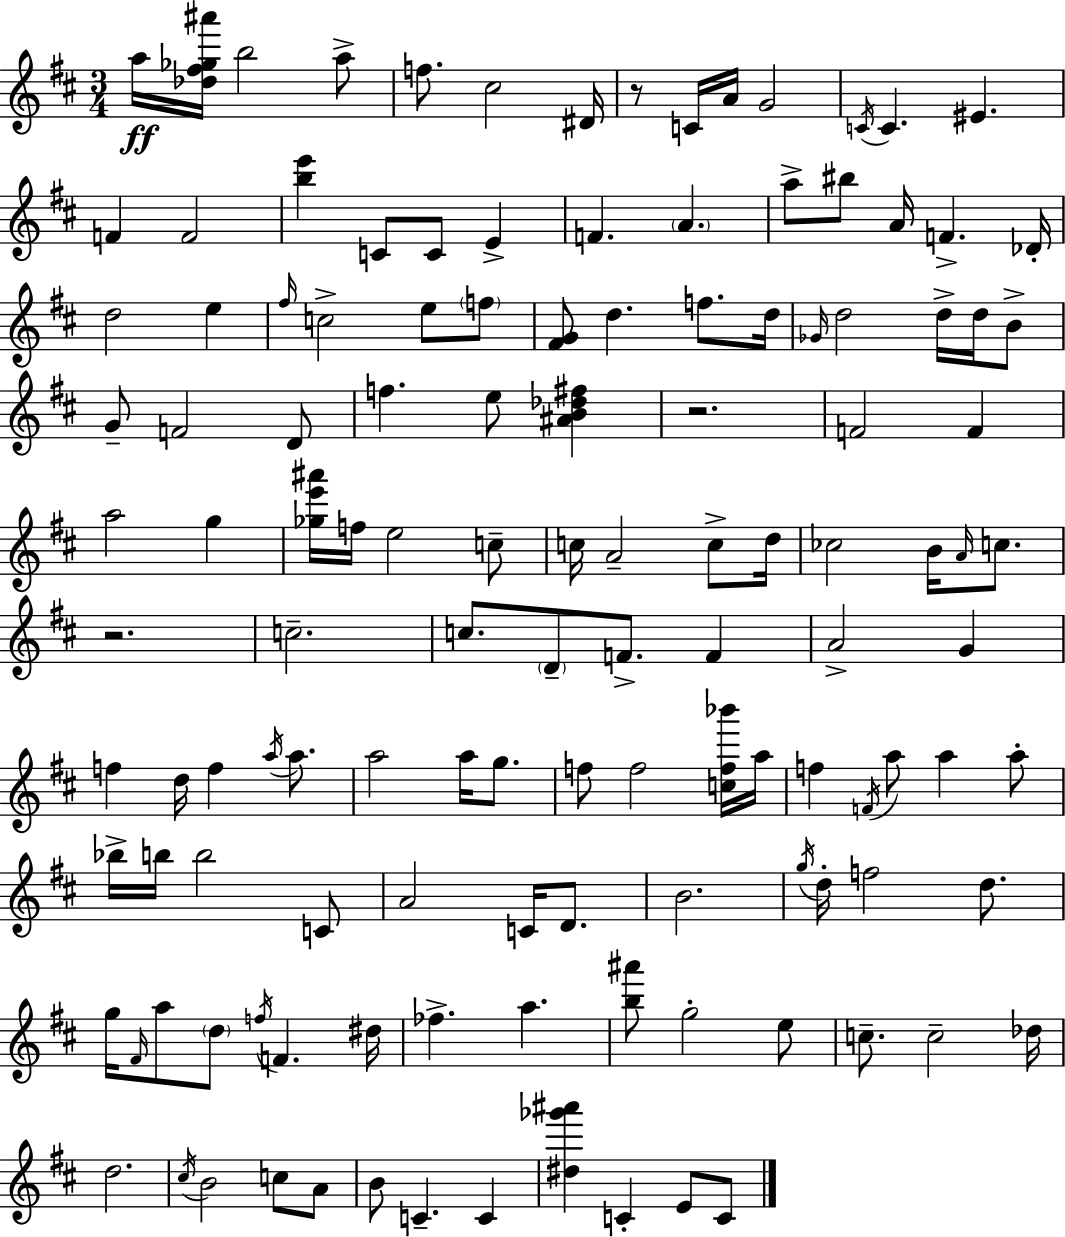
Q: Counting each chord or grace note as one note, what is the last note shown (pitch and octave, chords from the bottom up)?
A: C4